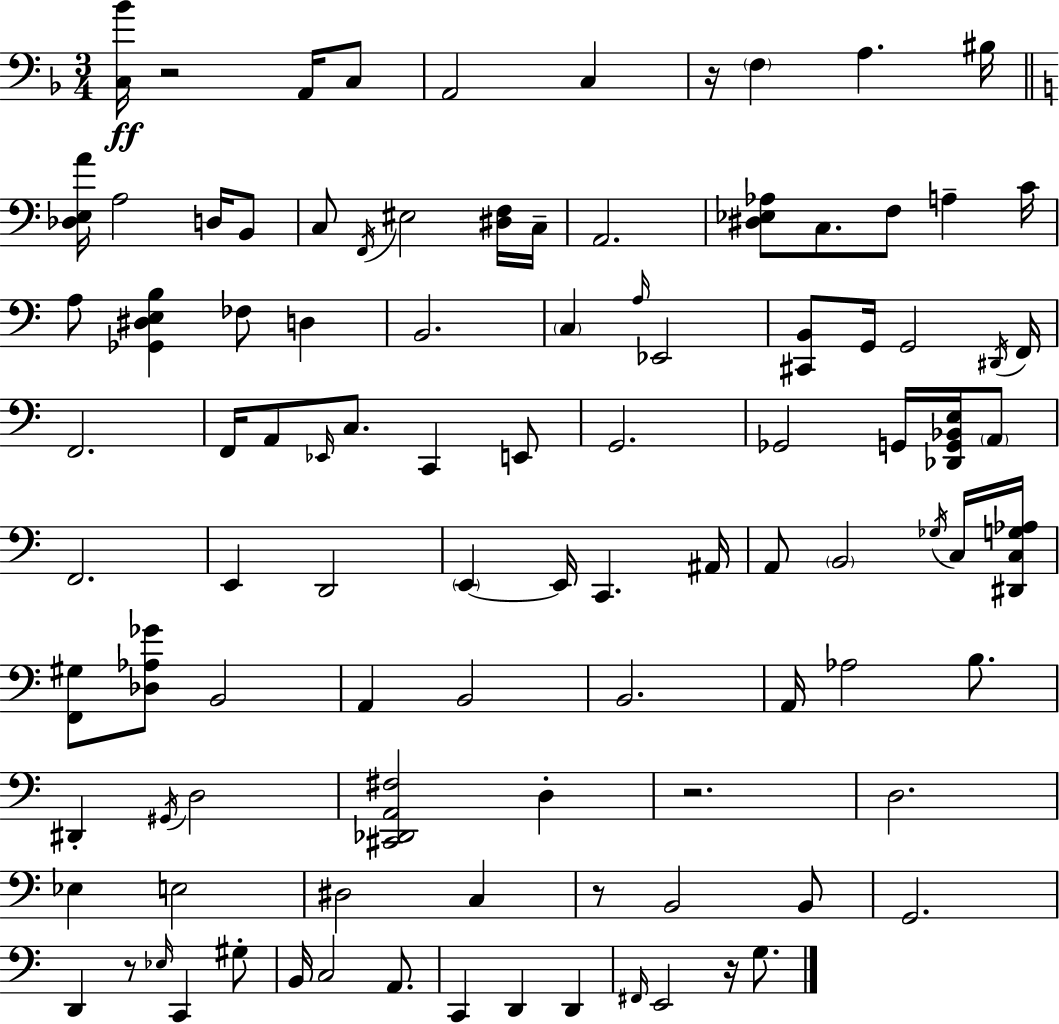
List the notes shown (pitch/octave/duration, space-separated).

[C3,Bb4]/s R/h A2/s C3/e A2/h C3/q R/s F3/q A3/q. B#3/s [Db3,E3,A4]/s A3/h D3/s B2/e C3/e {F2/s} E#3/h [D#3,F3]/s C3/s A2/h. [D#3,Eb3,Ab3]/e C3/e. F3/e A3/q C4/s A3/e [Gb2,D#3,E3,B3]/q Fb3/e D3/q B2/h. C3/q {A3/s} Eb2/h [C#2,B2]/e G2/s G2/h {D#2/s} F2/s F2/h. F2/s A2/e {Eb2/s} C3/e. C2/q E2/e G2/h. Gb2/h G2/s [Db2,G2,Bb2,E3]/s A2/e F2/h. E2/q D2/h E2/q E2/s C2/q. A#2/s A2/e B2/h {Gb3/s} C3/s [D#2,C3,G3,Ab3]/s [F2,G#3]/e [Db3,Ab3,Gb4]/e B2/h A2/q B2/h B2/h. A2/s Ab3/h B3/e. D#2/q {G#2/s} D3/h [C#2,Db2,A2,F#3]/h D3/q R/h. D3/h. Eb3/q E3/h D#3/h C3/q R/e B2/h B2/e G2/h. D2/q R/e {Eb3/s} C2/q G#3/e B2/s C3/h A2/e. C2/q D2/q D2/q {F#2/s} E2/h R/s G3/e.